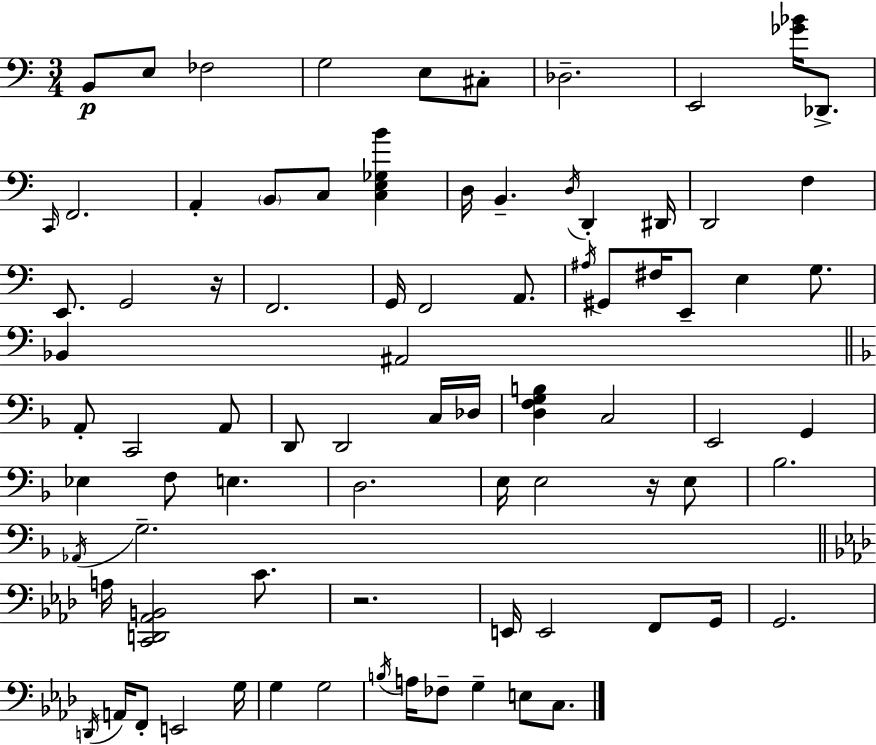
B2/e E3/e Fb3/h G3/h E3/e C#3/e Db3/h. E2/h [Gb4,Bb4]/s Db2/e. {C2/s} F2/h. A2/q B2/e C3/e [C3,E3,Gb3,B4]/q D3/s B2/q. {D3/s} D2/q D#2/s D2/h F3/q E2/e. G2/h R/s F2/h. G2/s F2/h A2/e. {A#3/s} G#2/e F#3/s E2/e E3/q G3/e. Bb2/q A#2/h A2/e C2/h A2/e D2/e D2/h C3/s Db3/s [D3,F3,G3,B3]/q C3/h E2/h G2/q Eb3/q F3/e E3/q. D3/h. E3/s E3/h R/s E3/e Bb3/h. {Ab2/s} G3/h. A3/s [C2,D2,Ab2,B2]/h C4/e. R/h. E2/s E2/h F2/e G2/s G2/h. {D2/s} A2/s F2/e E2/h G3/s G3/q G3/h {B3/s} A3/s Fb3/e G3/q E3/e C3/e.